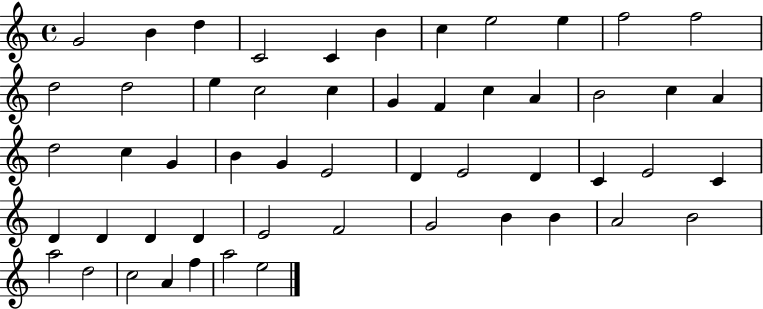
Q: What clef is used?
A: treble